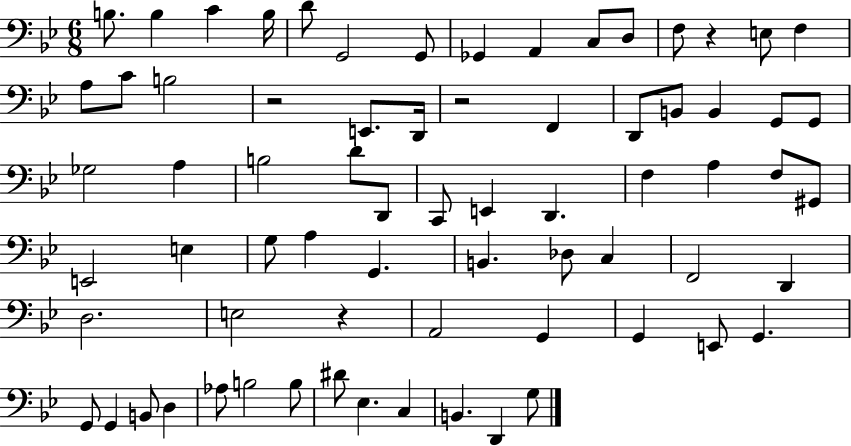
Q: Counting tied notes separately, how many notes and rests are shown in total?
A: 71